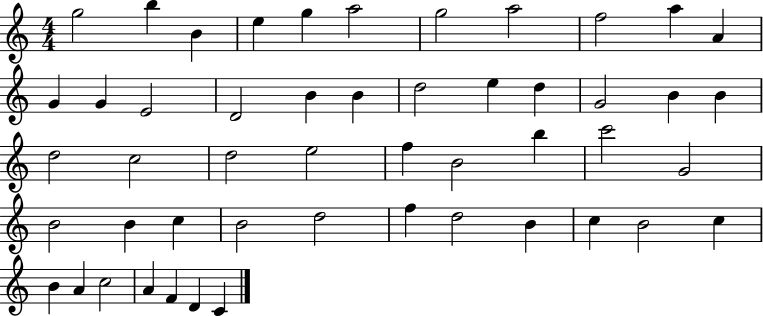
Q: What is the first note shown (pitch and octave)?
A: G5